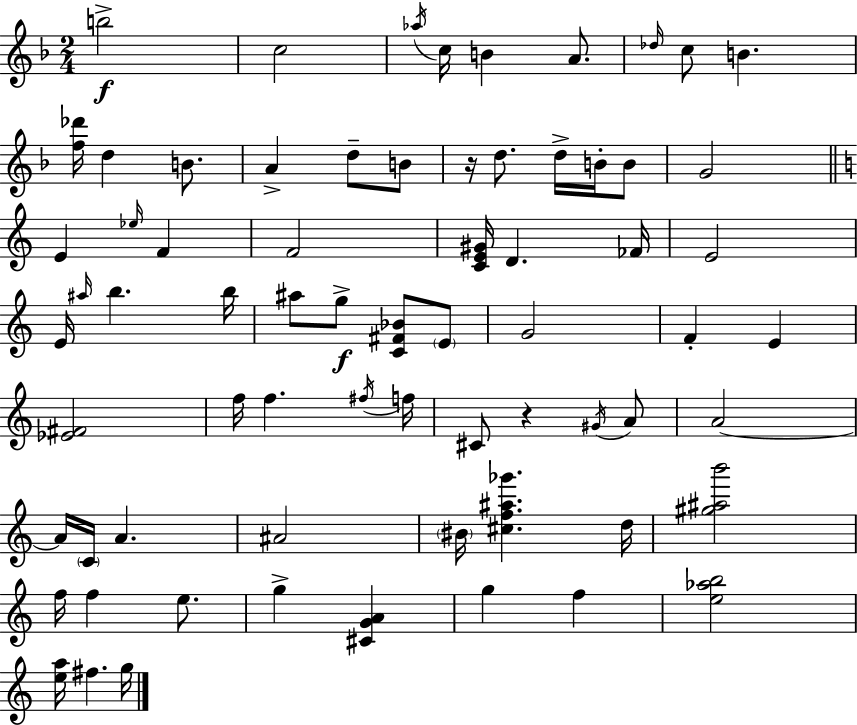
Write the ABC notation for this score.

X:1
T:
M:2/4
L:1/8
K:F
!f!!accent!=b4 | c4 | {/_a/2} c/2 =B2 =A3/2 | {_d/2} c =B3 |
[f_d']/2 =d2 =B3/2 | !accent!A2 !tenuto!d =B | z/2 d3/2 !accent!d/2 .=B/2 =B | G4 ||
K:Am
E2 {_e/2} F2 | F4 | [CE^G]/2 D3 _F/2 | E4 |
E/2 {^a/2} b3 b/2 | ^a !f!!accent!g [C^F_B] E | G4 | .F2 E2 |
[_E^F]4 | f/2 f3 {/^f/2} =f/2 | ^C z2 {/^G/2} A | A4- |
A/2 C/2 A3 | ^A4 | ^B/2 [^cf^a_g']3 d/2 | [^g^ab']4 |
f/2 f2 e3/2 | !accent!g2 [^CGA]2 | g2 f2 | [e_ab]4 |
[ea]/2 ^f3 g/2 |]